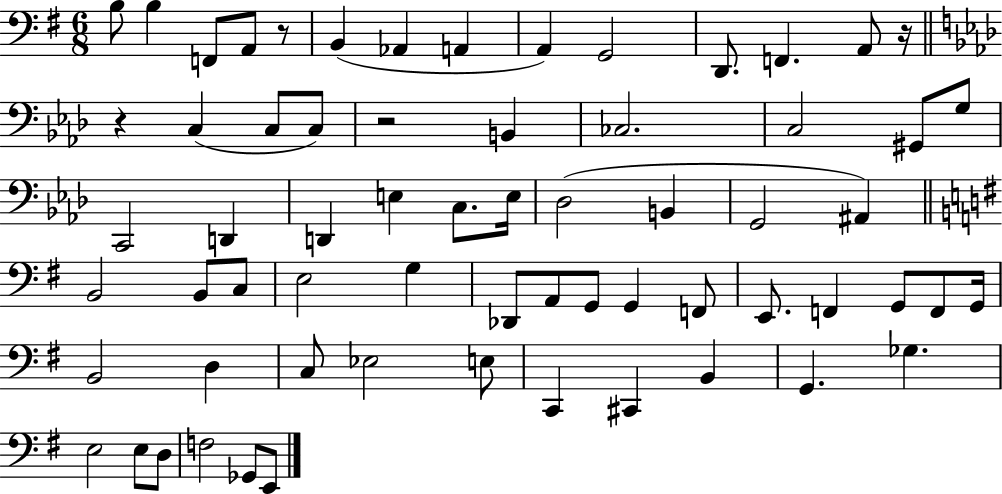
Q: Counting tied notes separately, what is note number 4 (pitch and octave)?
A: A2